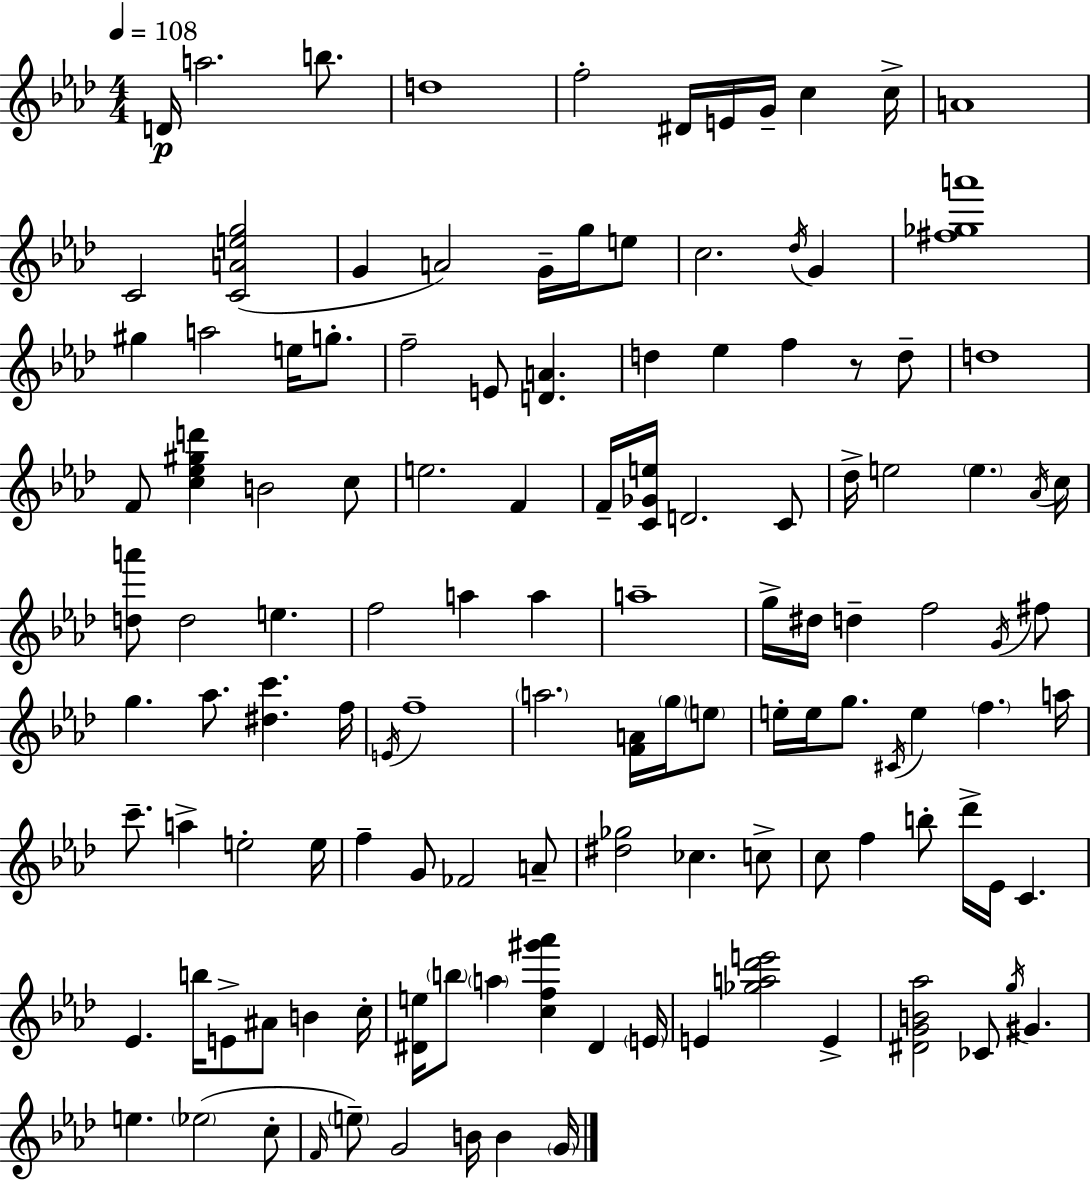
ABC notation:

X:1
T:
M:4/4
L:1/8
Q:1/4=108
K:Ab
!p!=D/2 =a6 =b3/2 | =d8 | .f4 ^D/2 =E/2 !tenuto!G/2 c2 !accent!c/2 | =A8 |
C4 ([C=A=eg]4 | G2 =A4) !tenuto!G/2 g/2 =e | c6 {/d/2} G2 | [^f_g=a']8 |
^g2 =a4 =e/2 .=g3/2 | !tenuto!f4 =E [=D=A]3 | =d2 e2 f2 z !tenuto!=d | =d8 |
F [ce^g=d']2 =B4 c | =e6 F2 | !tenuto!F/2 [C_G=e]/2 =D6 C | !accent!d/2 =e4 =e3 {/A/2} c/2 |
[=d=a'] =d4 =e3 | f4 =a2 =a2 | !tenuto!=a8 | !accent!g/2 ^d/2 !tenuto!=d2 f4 {/G/2} ^f |
g3 a3/2 [^dc']3 f/2 | {/=E/2} !tenuto!f8 | =a6 [F=A]/2 g/2 =e | .=e/2 =e/2 g3/2 {/^C/2} =e2 f3 =a/2 |
!tenuto!c'3/2 !accent!=a2 .=e4 =e/2 | !tenuto!f2 G _F4 !tenuto!=A | [^d_g]4 _c3 !accent!=c | c f2 .=b !accent!d'/2 E/2 C3 |
E3 =b/2 !accent!=E ^A =B2 .c/2 | [^D=e]/2 =b =a2 [cf^g'_a']2 ^D2 =E/2 | =E2 [_g=ad'=e']4 !accent!=E2 | [^DG=Ba]4 _C {/g/2} ^G3 |
=e3 (_e4 .c | {F/2} !tenuto!=e) G4 =B/2 =B2 G/2 |]